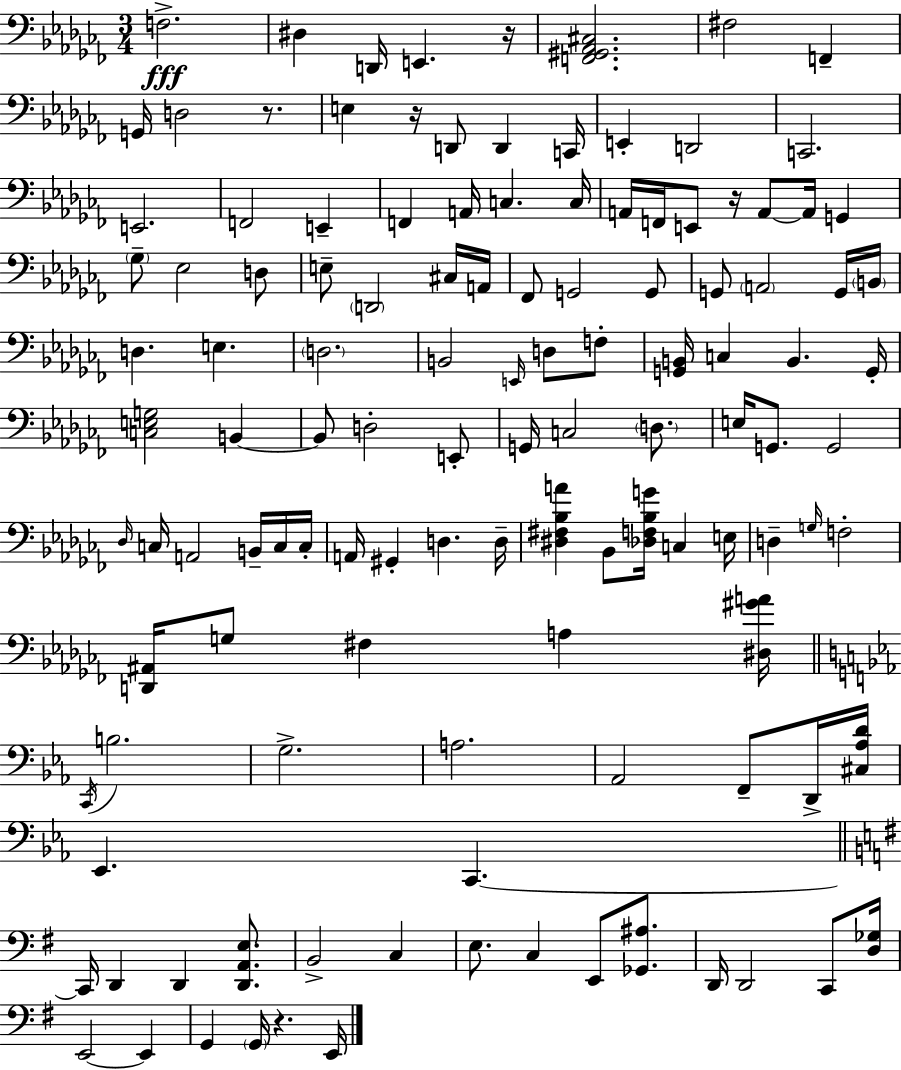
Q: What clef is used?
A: bass